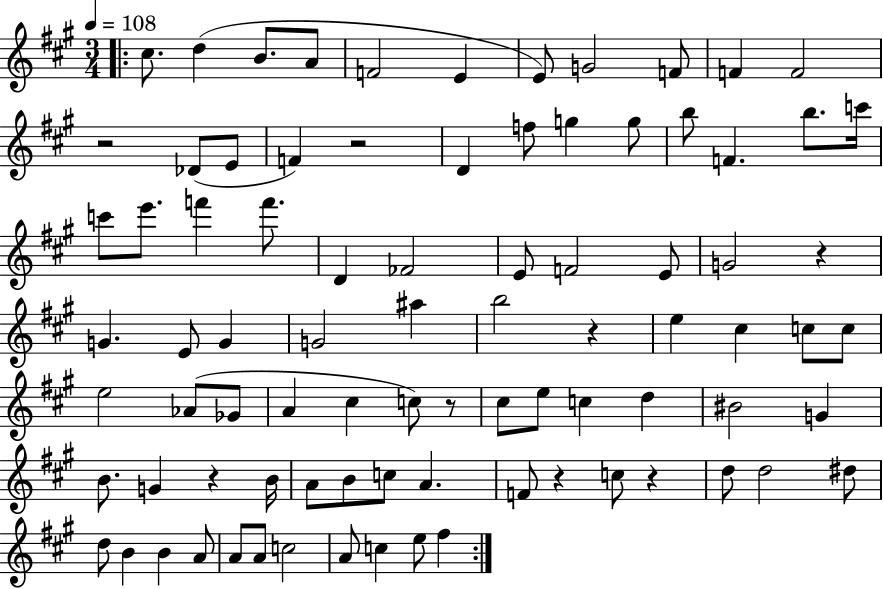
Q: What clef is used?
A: treble